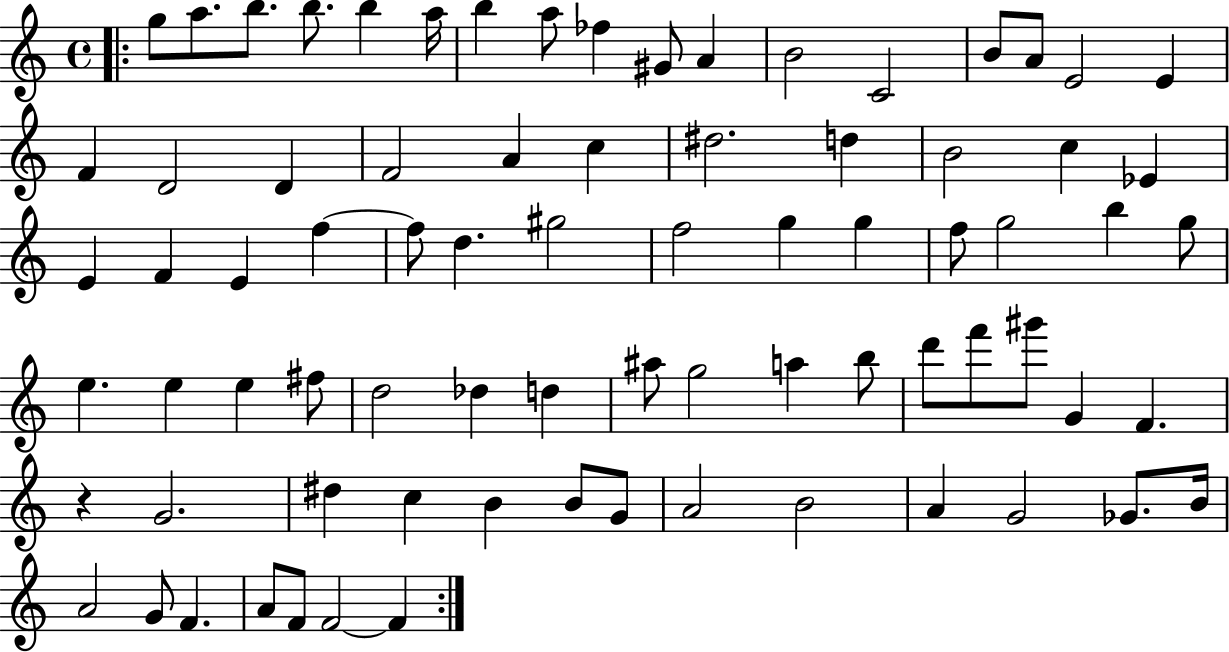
G5/e A5/e. B5/e. B5/e. B5/q A5/s B5/q A5/e Fb5/q G#4/e A4/q B4/h C4/h B4/e A4/e E4/h E4/q F4/q D4/h D4/q F4/h A4/q C5/q D#5/h. D5/q B4/h C5/q Eb4/q E4/q F4/q E4/q F5/q F5/e D5/q. G#5/h F5/h G5/q G5/q F5/e G5/h B5/q G5/e E5/q. E5/q E5/q F#5/e D5/h Db5/q D5/q A#5/e G5/h A5/q B5/e D6/e F6/e G#6/e G4/q F4/q. R/q G4/h. D#5/q C5/q B4/q B4/e G4/e A4/h B4/h A4/q G4/h Gb4/e. B4/s A4/h G4/e F4/q. A4/e F4/e F4/h F4/q